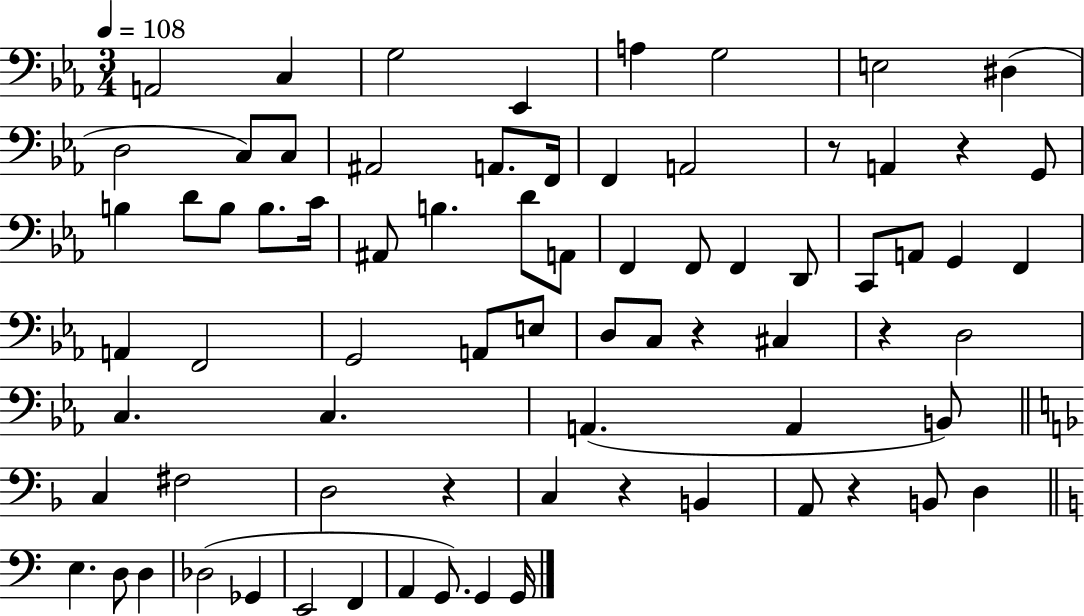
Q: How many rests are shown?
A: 7